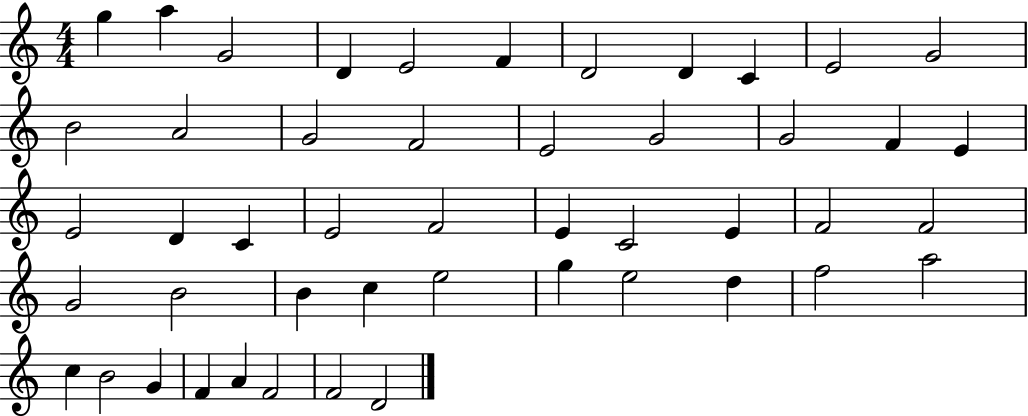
{
  \clef treble
  \numericTimeSignature
  \time 4/4
  \key c \major
  g''4 a''4 g'2 | d'4 e'2 f'4 | d'2 d'4 c'4 | e'2 g'2 | \break b'2 a'2 | g'2 f'2 | e'2 g'2 | g'2 f'4 e'4 | \break e'2 d'4 c'4 | e'2 f'2 | e'4 c'2 e'4 | f'2 f'2 | \break g'2 b'2 | b'4 c''4 e''2 | g''4 e''2 d''4 | f''2 a''2 | \break c''4 b'2 g'4 | f'4 a'4 f'2 | f'2 d'2 | \bar "|."
}